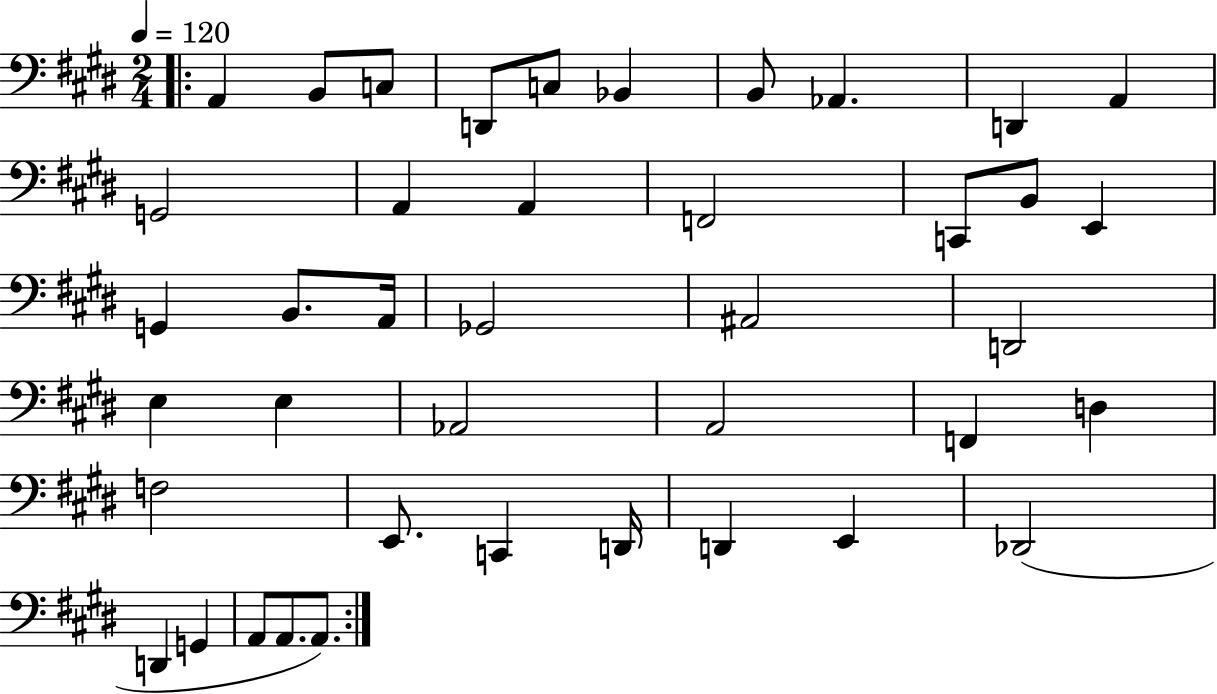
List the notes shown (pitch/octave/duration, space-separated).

A2/q B2/e C3/e D2/e C3/e Bb2/q B2/e Ab2/q. D2/q A2/q G2/h A2/q A2/q F2/h C2/e B2/e E2/q G2/q B2/e. A2/s Gb2/h A#2/h D2/h E3/q E3/q Ab2/h A2/h F2/q D3/q F3/h E2/e. C2/q D2/s D2/q E2/q Db2/h D2/q G2/q A2/e A2/e. A2/e.